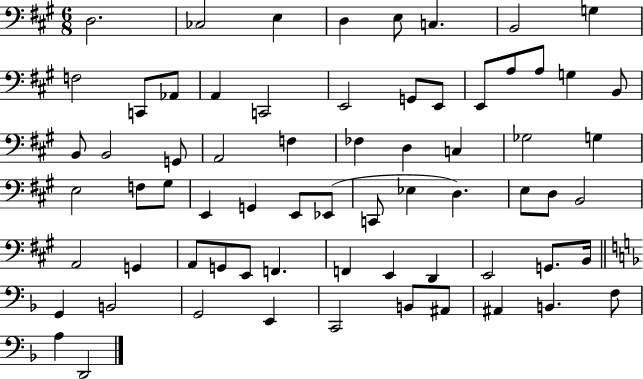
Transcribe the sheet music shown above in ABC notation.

X:1
T:
M:6/8
L:1/8
K:A clef=bass
D,6 | _C,4 E,2 | D,2 E, =C,3 | B,,4 =G,2 |
=F,4 =C,, _A,, | A,,2 =C,,4 | E,,4 =G,, E,, | E,, A, A, =G,2 B,, |
B,, B,,4 =G,, | A,,4 =F,2 | _F,2 D,2 =C,2 | _G,4 =G,2 |
E,4 =F, G, | E,,2 =G,,2 E,, (_E,, | =C,, _E,2 D,3) | E, D, B,,4 |
A,,4 =G,,2 | A,, =G,, E,, =F,,3 | =F,,2 E,,2 D,,2 | E,,4 =G,,3/2 B,,/2 ||
K:F clef=bass
G,,2 =B,,4 | G,,4 E,,2 | C,,4 =B,, ^A,, | ^A,,2 =B,,3 F, |
A,2 D,,4 |]